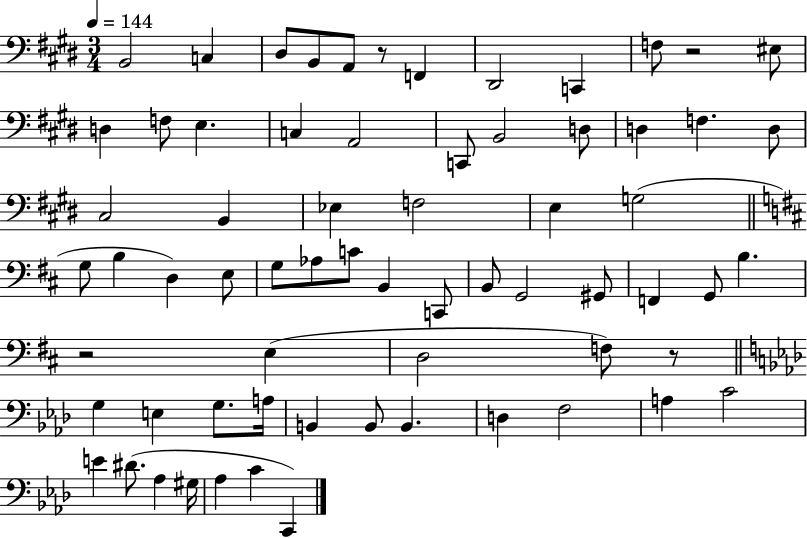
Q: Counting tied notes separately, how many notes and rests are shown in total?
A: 67